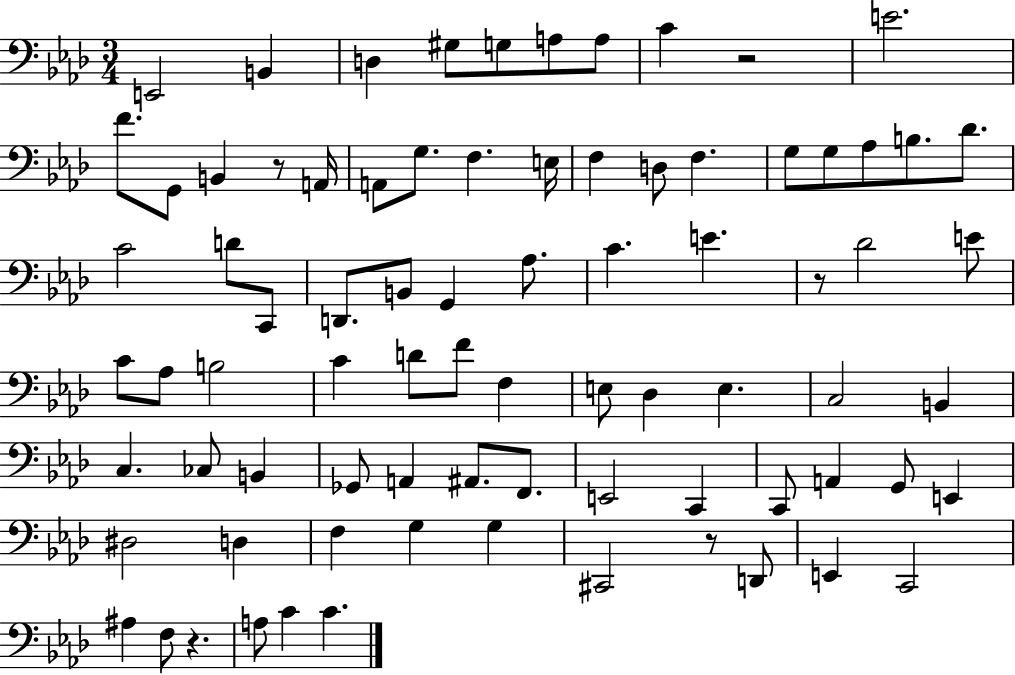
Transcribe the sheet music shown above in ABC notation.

X:1
T:
M:3/4
L:1/8
K:Ab clef=bass
=E,,4 =B,,2 | =D,2 ^G, =G, =A, =A, | C2 z4 | =E6 |
F3/2 G,, =B,,2 z =A,,/2 | =A,, G,3/2 F,3 =E,/2 | F,2 =D, F,3 | G, G, A, =B,3/2 D3/2 |
C4 =D C,, | =D,,3/2 =B,, G,,2 A,3/2 | C3 =E3 | z D4 =E |
C A, =B,4 | C2 =D F F,2 | =E, D,2 =E,3 | C,4 =B,,2 |
C,3 _C, =B,,2 | _G,, =A,,2 ^A,,3/2 F,,3/2 | =E,,4 C,,2 | C,, =A,,2 G,, =E,,2 |
^D,4 =D,2 | F,2 G,2 G,2 | ^C,,4 z =D,, | =E,,2 C,,4 |
^A,2 F, z3 | =A, C2 C3 |]